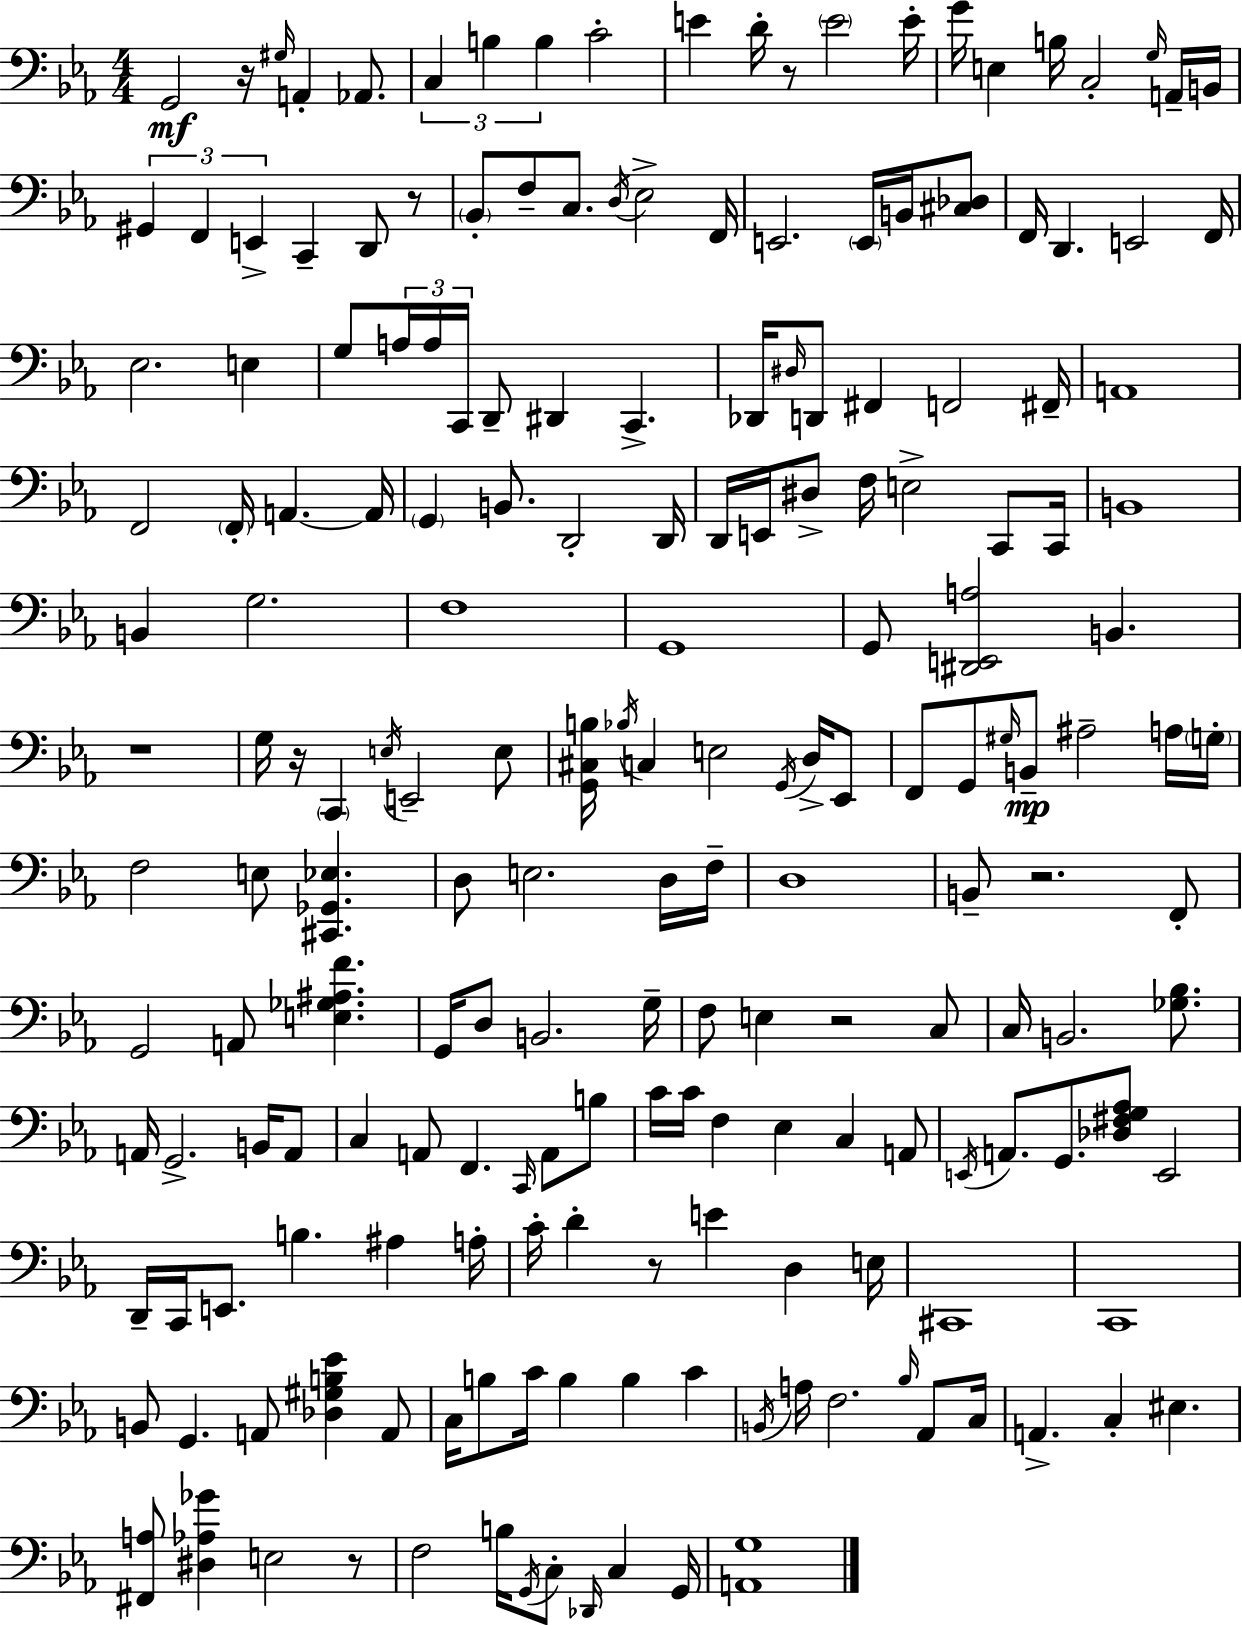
X:1
T:
M:4/4
L:1/8
K:Cm clef=bass
!mf!G,,4 z/2 {^G,/2} .=A,,2 _A,,3/2 | (3C,2 =B,2 =B,2 .C4 | =E2 .D/2 z =E4 .=E/2 | G/2 =E,2 =B,/2 .C,4 {G,/2} !tenuto!=A,,/2 =B,,/2 |
(3^G,,2 F,,2 !accent!=E,,2 !tenuto!C,,2 D,, z | .B,, !tenuto!F, C,3/2 {/D,/2} !accent!E,4 F,,/2 | =E,,6 =E,,/2 =B,,/2 [^C,_D,] | F,,/2 D,,3 =E,,4 F,,/2 |
E,6 =E,2 | G, (3=A,/2 =A,/2 C,,/2 !tenuto!D,, ^D,,2 !accent!C,,3 | _D,,/2 {^D,/2} =D,, ^F,,2 =F,,4 !tenuto!^F,,/2 | =A,,8 |
F,,4 .F,,/2 =A,,3- =A,,/2 | G,,2 =B,,3/2 .D,,4 D,,/2 | D,,/2 =E,,/2 !accent!^D, F,/2 !accent!=E,4 C,, C,,/2 | =B,,8 |
=B,,2 G,6 | F,8 | G,,8 | G,, [^D,,=E,,=A,]4 =B,,3 |
z8 | G,/2 z/2 C,,2 {/=E,/2} !tenuto!=E,,4 =E, | [G,,^C,=B,]/2 {/_B,/2} =C,2 =E,4 {/G,,/2} !accent!D,/2 _E,, | F,, G,, {^G,/2} !mp!!tenuto!=B,, !tenuto!^A,4 =A,/2 .=G,/2 |
F,4 =E, [^C,,_G,,_E,]3 | D, =E,6 D,/2 !tenuto!F,/2 | D,8 | !tenuto!=B,, z6 .F,, |
G,,4 =A,, [=E,_G,^A,F]3 | G,,/2 D, =B,,6 !tenuto!G,/2 | F, =E,2 z4 C, | C,/2 =B,,6 [_G,_B,]3/2 |
=A,,/2 !accent!G,,6 =B,,/2 =A,, | C,2 =A,, F,,3 {C,,/2} =A,, =B, | C/2 C/2 F,2 E,2 C,2 =A,, | {/=E,,/2} =A,,3/2 G,,3/2 [_D,^F,G,_A,] =E,,4 |
!tenuto!D,,/2 C,,/2 =E,,3/2 =B,3 ^A,2 .=A,/2 | .C/2 .D2 z =E2 D,2 =E,/2 | ^C,,8 | C,,8 |
=B,, G,,3 =A,, [_D,^G,=B,E]2 =A,, | C,/2 =B, C/2 =B,2 =B,2 C2 | {/=B,,/2} =A,/2 F,6 {_B,/2} _A,, C,/2 | !accent!=A,,3 .C,2 ^E,3 |
[^F,,=A,] [^D,_A,_G]2 =E,4 z | F,4 =B,/2 {/G,,/2} .C, {_D,,/2} C,2 G,,/2 | [=A,,G,]8 |]